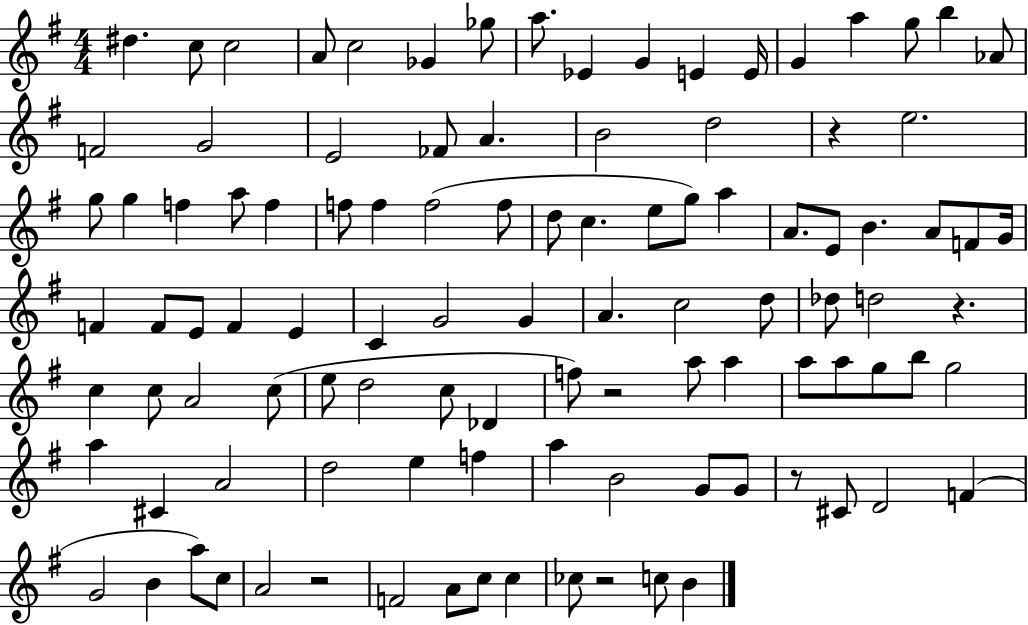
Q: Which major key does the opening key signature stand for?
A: G major